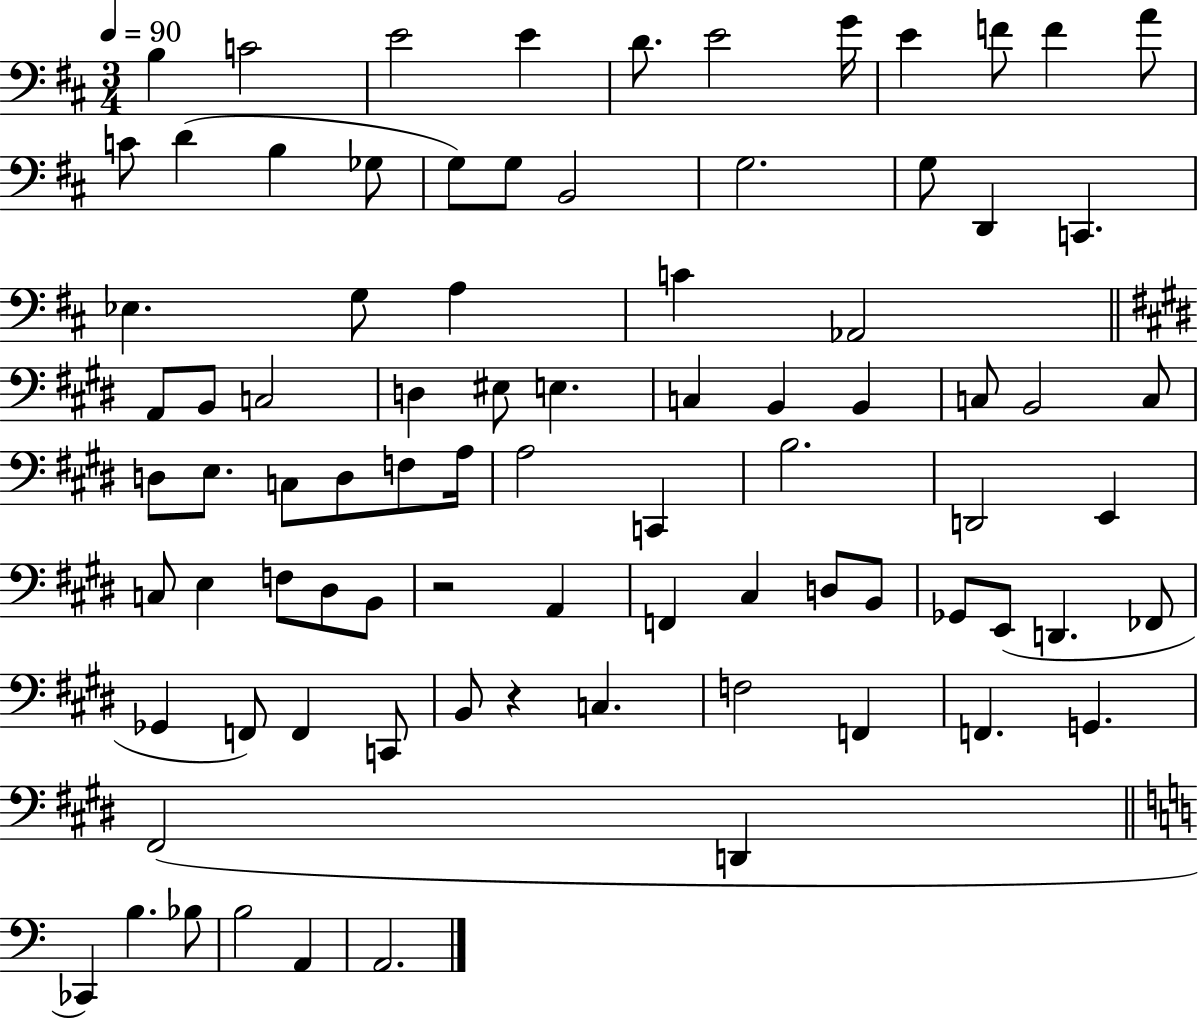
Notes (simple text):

B3/q C4/h E4/h E4/q D4/e. E4/h G4/s E4/q F4/e F4/q A4/e C4/e D4/q B3/q Gb3/e G3/e G3/e B2/h G3/h. G3/e D2/q C2/q. Eb3/q. G3/e A3/q C4/q Ab2/h A2/e B2/e C3/h D3/q E#3/e E3/q. C3/q B2/q B2/q C3/e B2/h C3/e D3/e E3/e. C3/e D3/e F3/e A3/s A3/h C2/q B3/h. D2/h E2/q C3/e E3/q F3/e D#3/e B2/e R/h A2/q F2/q C#3/q D3/e B2/e Gb2/e E2/e D2/q. Fb2/e Gb2/q F2/e F2/q C2/e B2/e R/q C3/q. F3/h F2/q F2/q. G2/q. F#2/h D2/q Cb2/q B3/q. Bb3/e B3/h A2/q A2/h.